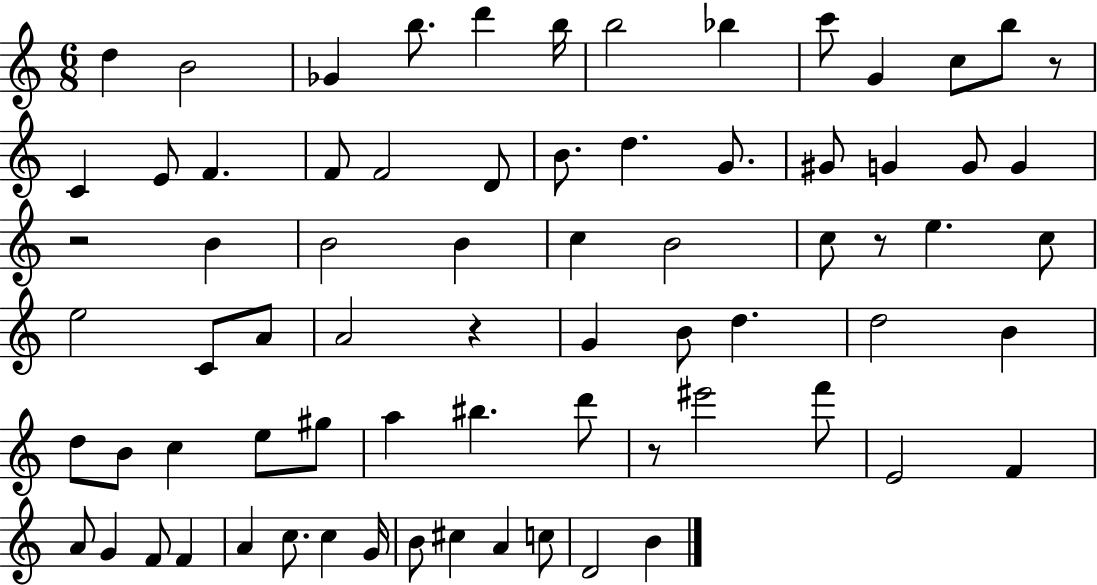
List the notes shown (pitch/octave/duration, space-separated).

D5/q B4/h Gb4/q B5/e. D6/q B5/s B5/h Bb5/q C6/e G4/q C5/e B5/e R/e C4/q E4/e F4/q. F4/e F4/h D4/e B4/e. D5/q. G4/e. G#4/e G4/q G4/e G4/q R/h B4/q B4/h B4/q C5/q B4/h C5/e R/e E5/q. C5/e E5/h C4/e A4/e A4/h R/q G4/q B4/e D5/q. D5/h B4/q D5/e B4/e C5/q E5/e G#5/e A5/q B#5/q. D6/e R/e E#6/h F6/e E4/h F4/q A4/e G4/q F4/e F4/q A4/q C5/e. C5/q G4/s B4/e C#5/q A4/q C5/e D4/h B4/q